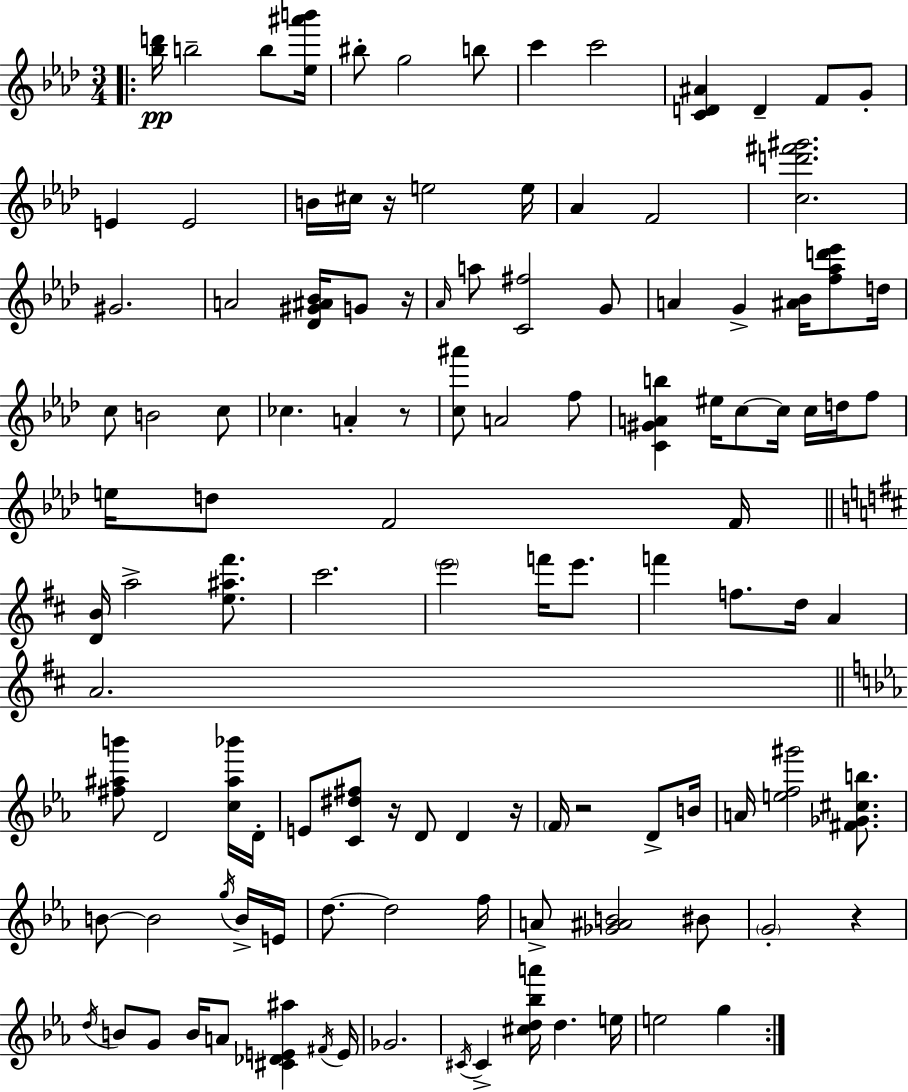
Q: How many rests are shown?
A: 7